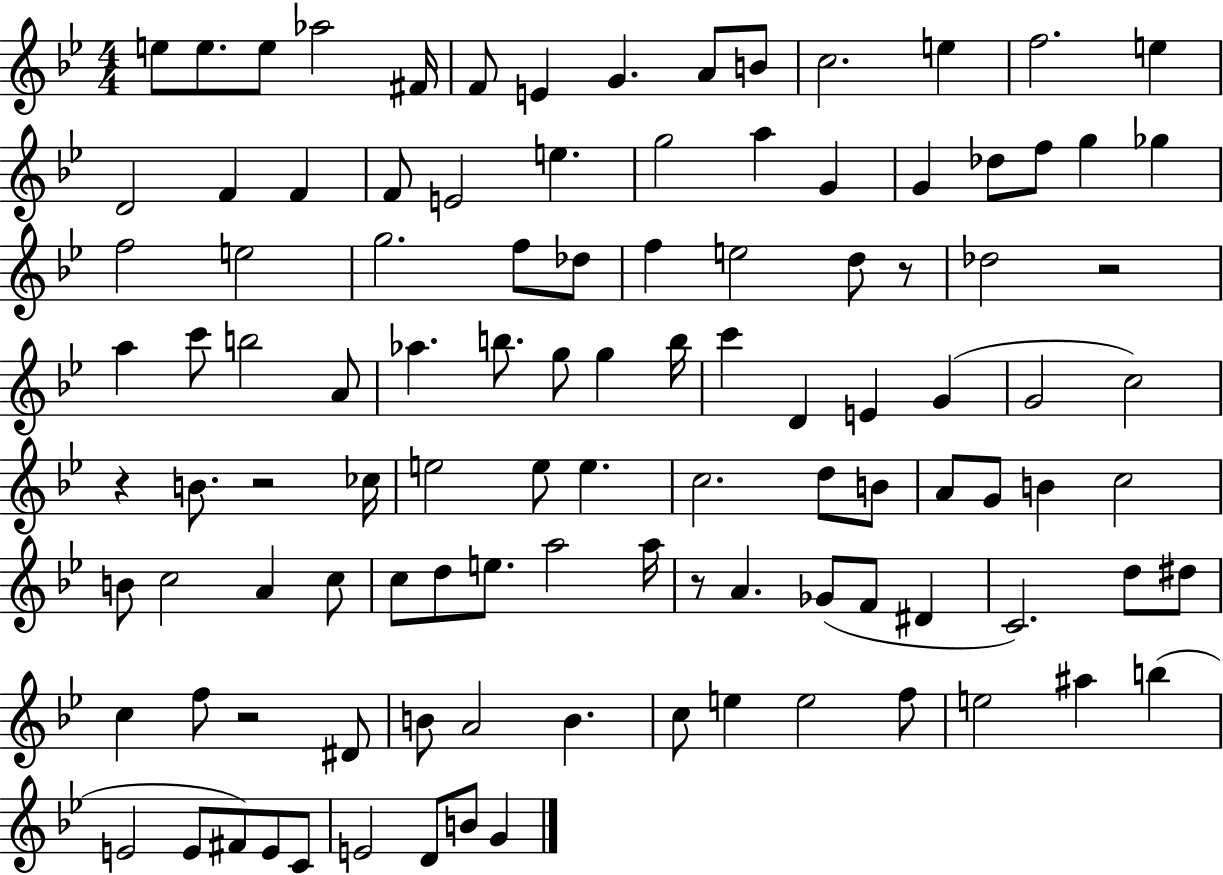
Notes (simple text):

E5/e E5/e. E5/e Ab5/h F#4/s F4/e E4/q G4/q. A4/e B4/e C5/h. E5/q F5/h. E5/q D4/h F4/q F4/q F4/e E4/h E5/q. G5/h A5/q G4/q G4/q Db5/e F5/e G5/q Gb5/q F5/h E5/h G5/h. F5/e Db5/e F5/q E5/h D5/e R/e Db5/h R/h A5/q C6/e B5/h A4/e Ab5/q. B5/e. G5/e G5/q B5/s C6/q D4/q E4/q G4/q G4/h C5/h R/q B4/e. R/h Cb5/s E5/h E5/e E5/q. C5/h. D5/e B4/e A4/e G4/e B4/q C5/h B4/e C5/h A4/q C5/e C5/e D5/e E5/e. A5/h A5/s R/e A4/q. Gb4/e F4/e D#4/q C4/h. D5/e D#5/e C5/q F5/e R/h D#4/e B4/e A4/h B4/q. C5/e E5/q E5/h F5/e E5/h A#5/q B5/q E4/h E4/e F#4/e E4/e C4/e E4/h D4/e B4/e G4/q